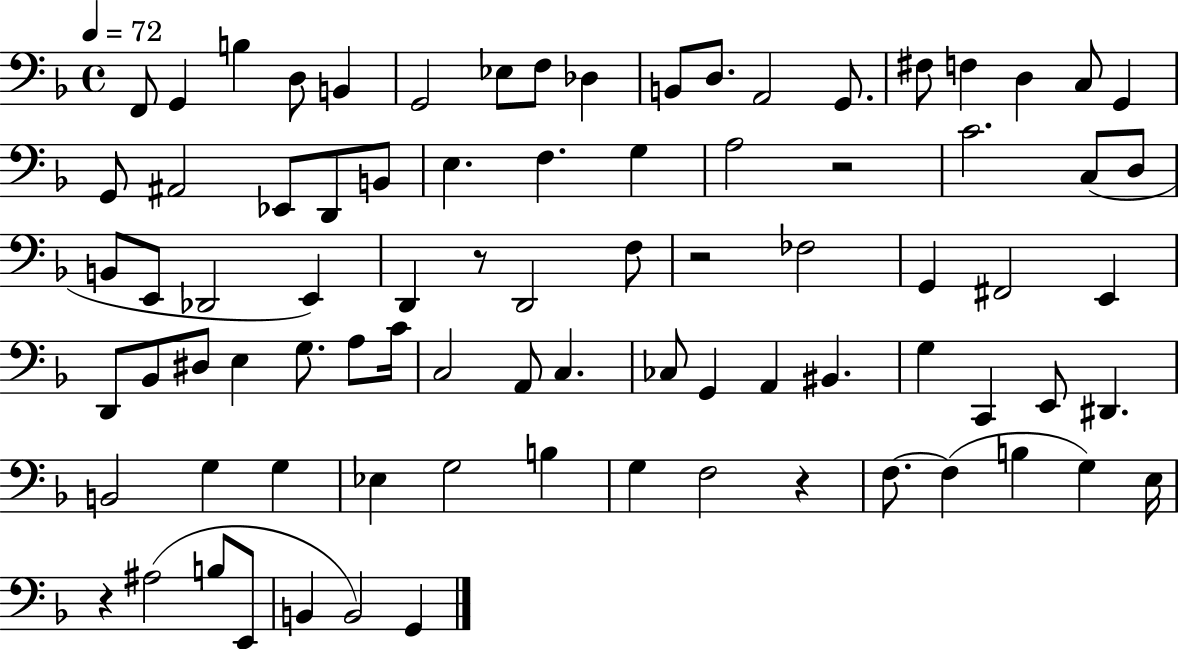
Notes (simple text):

F2/e G2/q B3/q D3/e B2/q G2/h Eb3/e F3/e Db3/q B2/e D3/e. A2/h G2/e. F#3/e F3/q D3/q C3/e G2/q G2/e A#2/h Eb2/e D2/e B2/e E3/q. F3/q. G3/q A3/h R/h C4/h. C3/e D3/e B2/e E2/e Db2/h E2/q D2/q R/e D2/h F3/e R/h Fb3/h G2/q F#2/h E2/q D2/e Bb2/e D#3/e E3/q G3/e. A3/e C4/s C3/h A2/e C3/q. Cb3/e G2/q A2/q B#2/q. G3/q C2/q E2/e D#2/q. B2/h G3/q G3/q Eb3/q G3/h B3/q G3/q F3/h R/q F3/e. F3/q B3/q G3/q E3/s R/q A#3/h B3/e E2/e B2/q B2/h G2/q